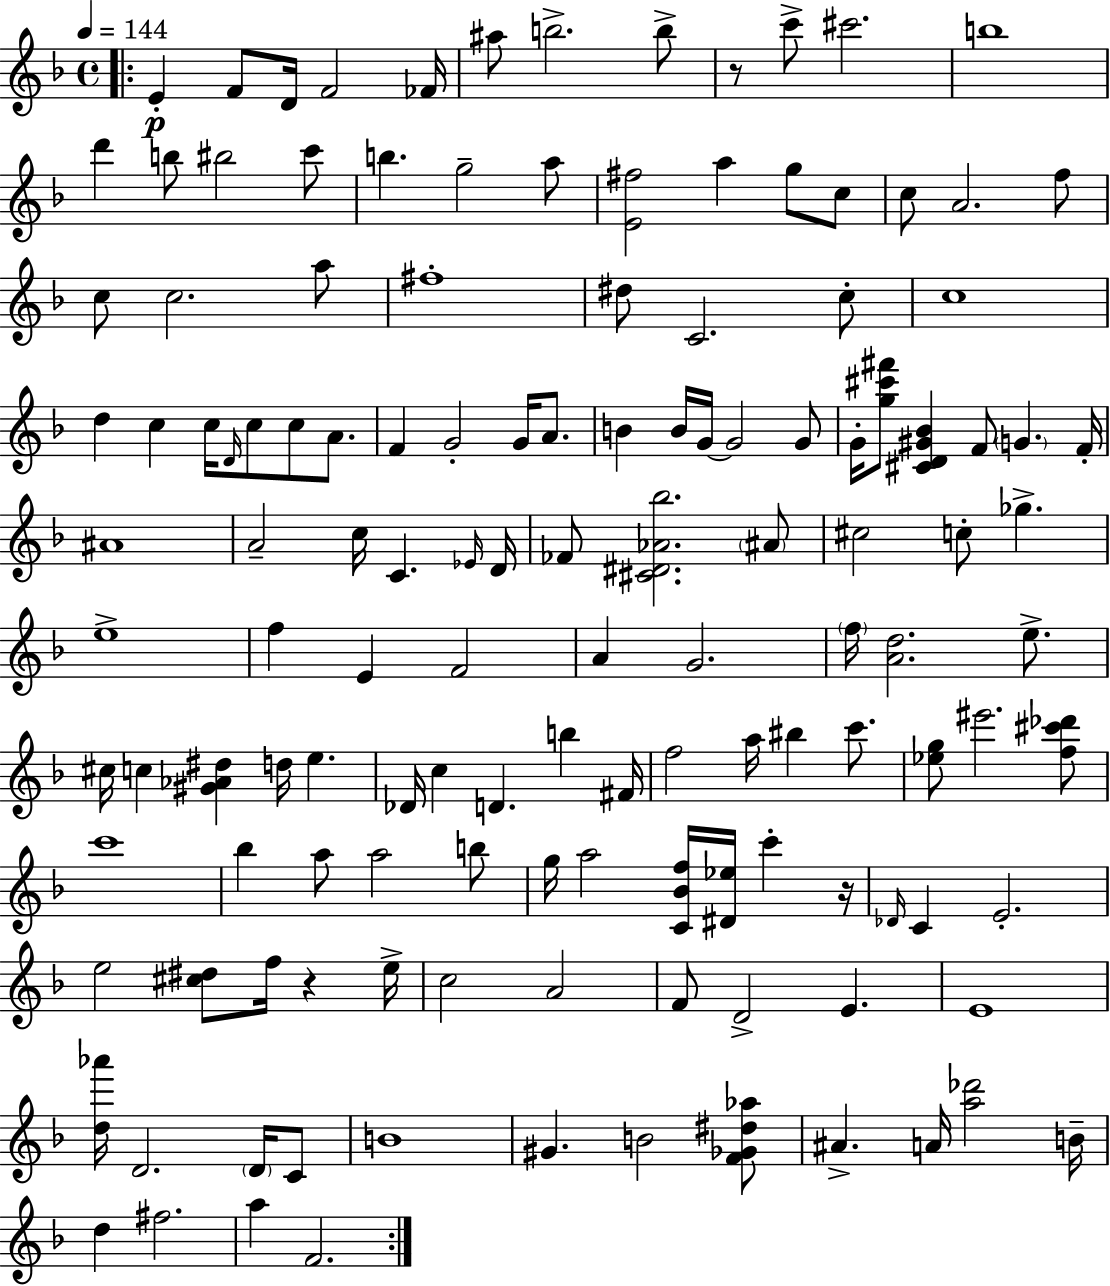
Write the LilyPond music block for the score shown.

{
  \clef treble
  \time 4/4
  \defaultTimeSignature
  \key d \minor
  \tempo 4 = 144
  \repeat volta 2 { \bar ".|:" e'4-.\p f'8 d'16 f'2 fes'16 | ais''8 b''2.-> b''8-> | r8 c'''8-> cis'''2. | b''1 | \break d'''4 b''8 bis''2 c'''8 | b''4. g''2-- a''8 | <e' fis''>2 a''4 g''8 c''8 | c''8 a'2. f''8 | \break c''8 c''2. a''8 | fis''1-. | dis''8 c'2. c''8-. | c''1 | \break d''4 c''4 c''16 \grace { d'16 } c''8 c''8 a'8. | f'4 g'2-. g'16 a'8. | b'4 b'16 g'16~ g'2 g'8 | g'16-. <g'' cis''' fis'''>8 <cis' d' gis' bes'>4 f'8 \parenthesize g'4. f'16-. | \break ais'1 | a'2-- c''16 c'4. \grace { ees'16 } d'16 | fes'8 <cis' dis' aes' bes''>2. \parenthesize ais'8 | cis''2 c''8-. ges''4.-> | \break e''1-> | f''4 e'4 f'2 | a'4 g'2. | \parenthesize f''16 <a' d''>2. e''8.-> | \break cis''16 c''4 <gis' aes' dis''>4 d''16 e''4. | des'16 c''4 d'4. b''4 fis'16 | f''2 a''16 bis''4 c'''8. | <ees'' g''>8 eis'''2. <f'' cis''' des'''>8 | \break c'''1 | bes''4 a''8 a''2 b''8 | g''16 a''2 <c' bes' f''>16 <dis' ees''>16 c'''4-. r16 | \grace { des'16 } c'4 e'2.-. | \break e''2 <cis'' dis''>8 f''16 r4 e''16-> | c''2 a'2 | f'8 d'2-> e'4. | e'1 | \break <d'' aes'''>16 d'2. \parenthesize d'16 c'8 | b'1 | gis'4. b'2 <f' ges' dis'' aes''>8 | ais'4.-> a'16 <a'' des'''>2 b'16-- | \break d''4 fis''2. | a''4 f'2. | }
}